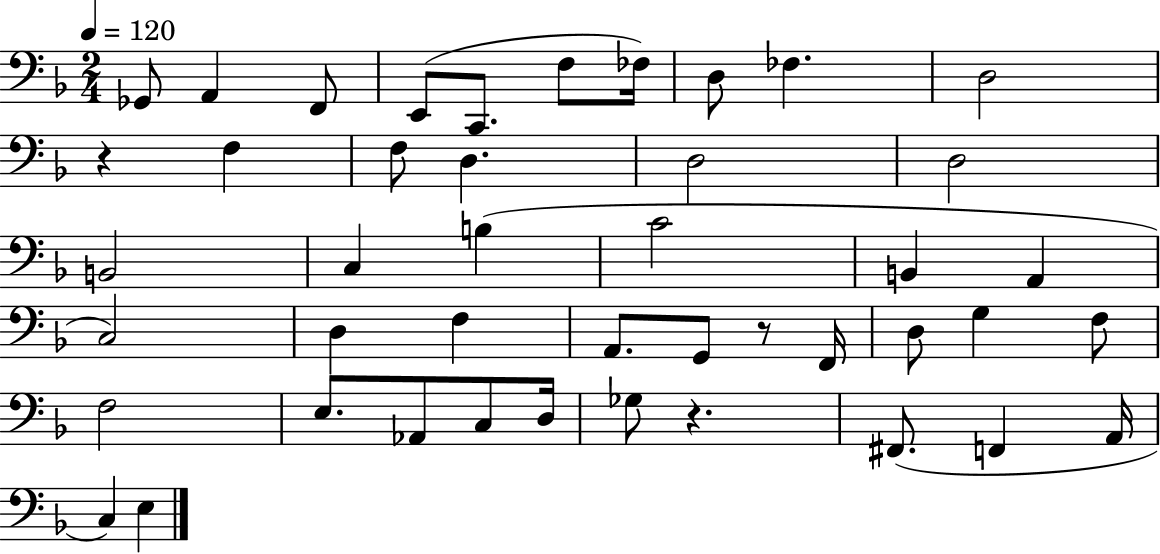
{
  \clef bass
  \numericTimeSignature
  \time 2/4
  \key f \major
  \tempo 4 = 120
  ges,8 a,4 f,8 | e,8( c,8. f8 fes16) | d8 fes4. | d2 | \break r4 f4 | f8 d4. | d2 | d2 | \break b,2 | c4 b4( | c'2 | b,4 a,4 | \break c2) | d4 f4 | a,8. g,8 r8 f,16 | d8 g4 f8 | \break f2 | e8. aes,8 c8 d16 | ges8 r4. | fis,8.( f,4 a,16 | \break c4) e4 | \bar "|."
}